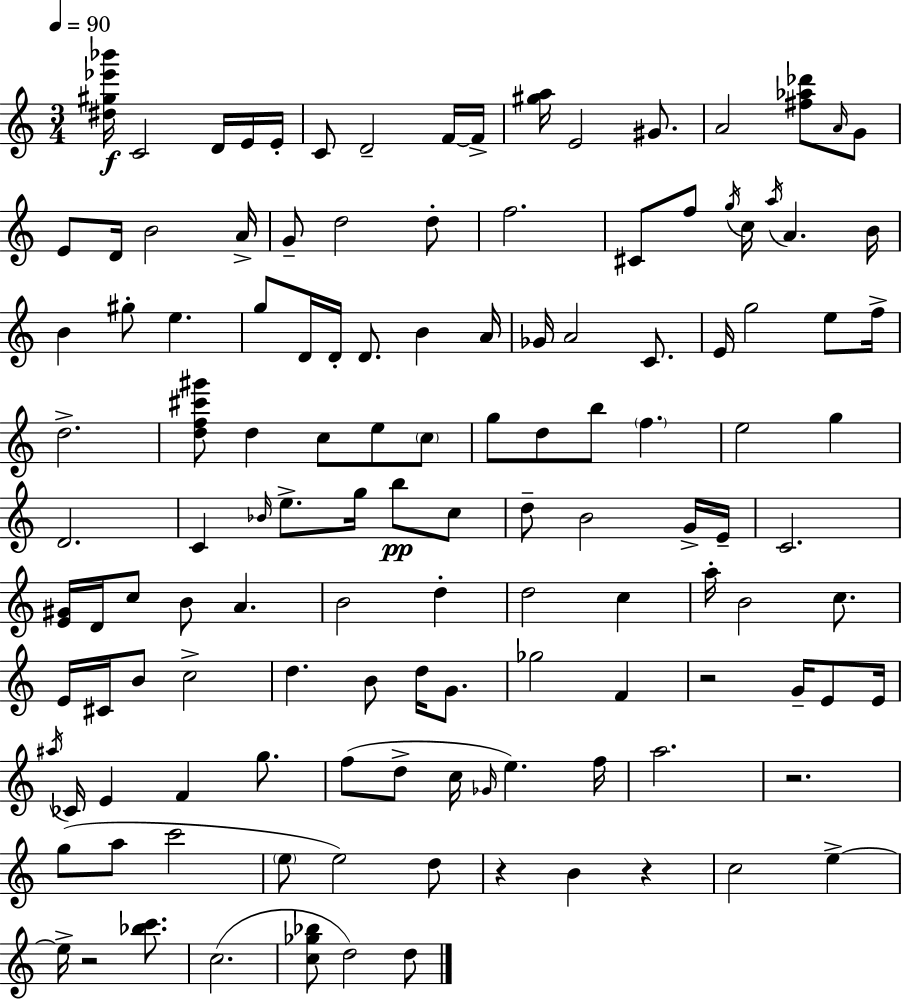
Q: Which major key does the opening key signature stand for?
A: C major